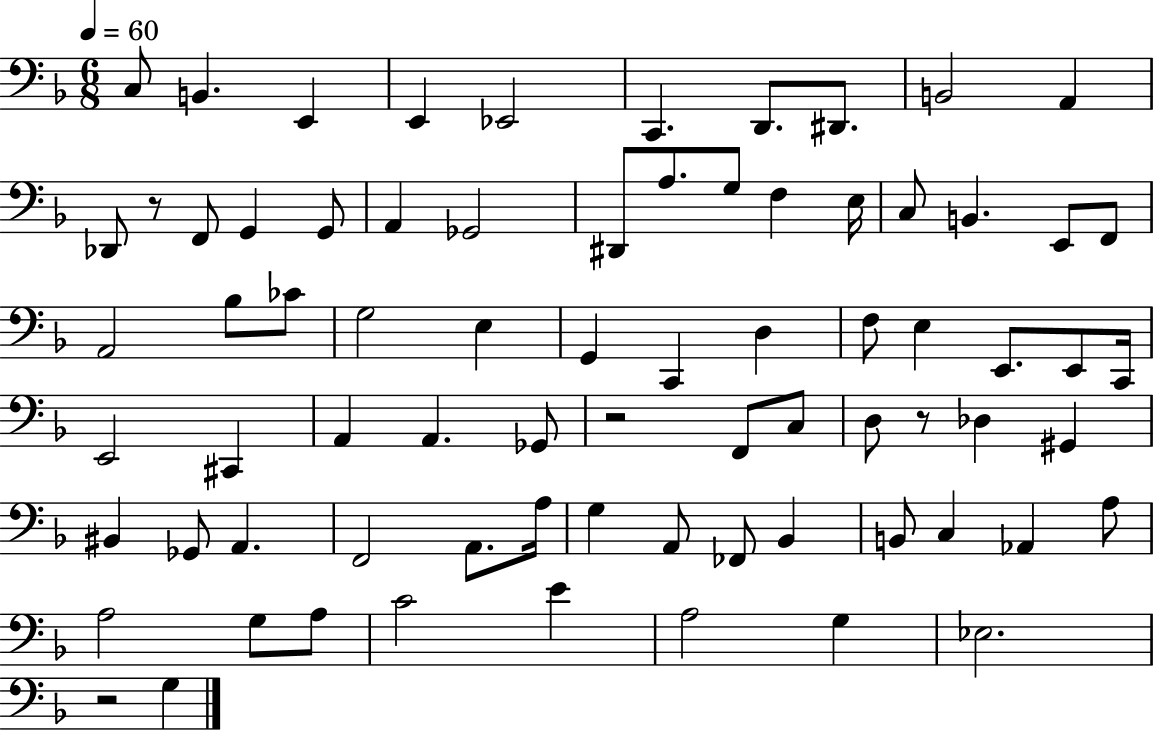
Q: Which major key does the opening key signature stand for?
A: F major